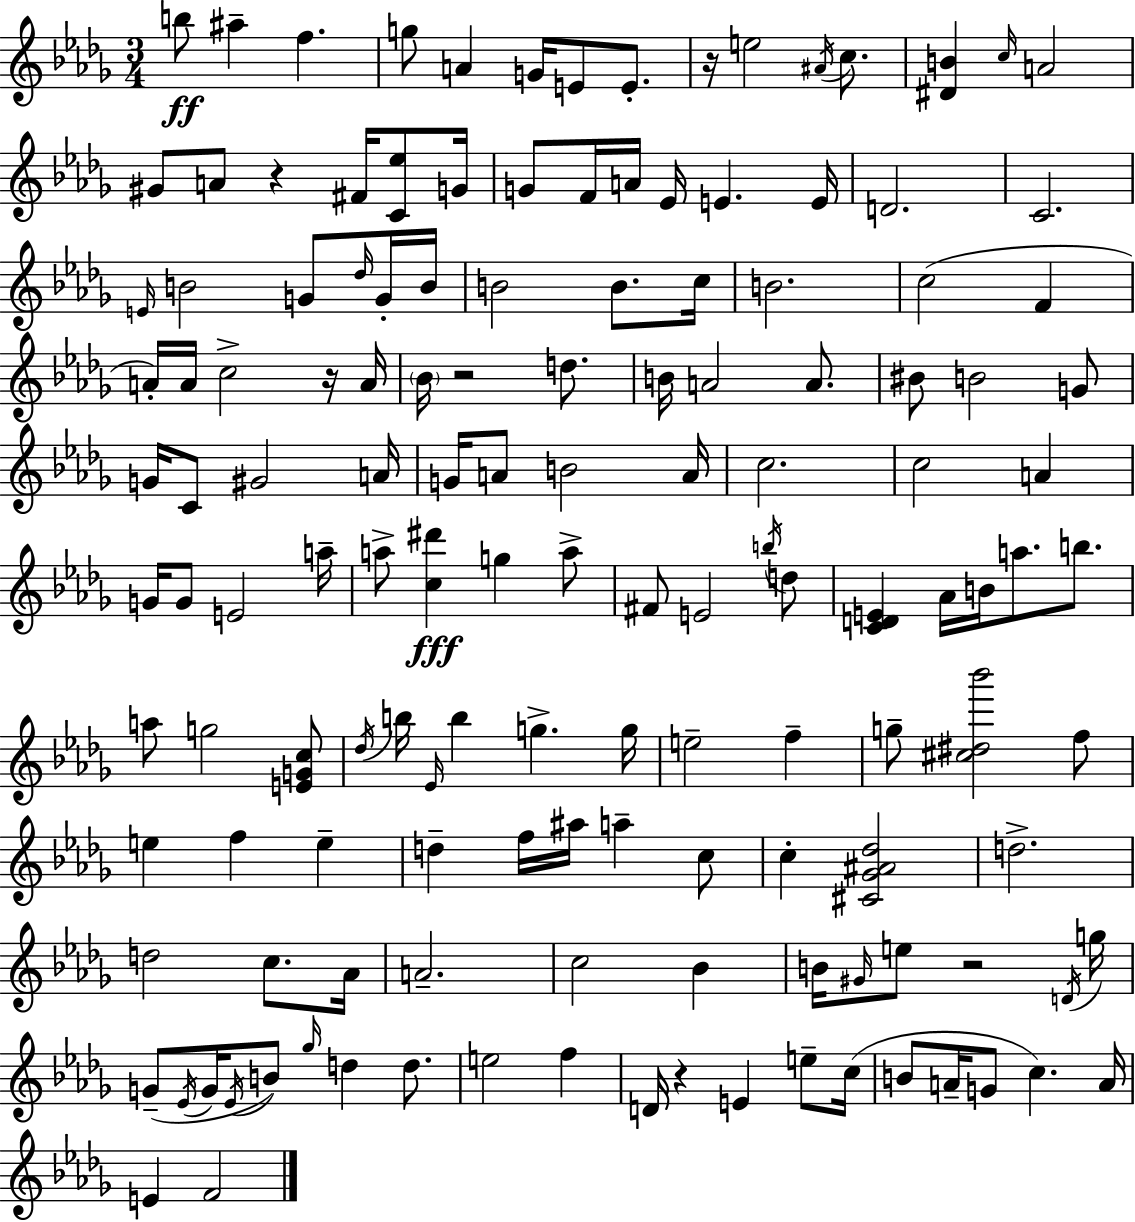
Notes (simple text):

B5/e A#5/q F5/q. G5/e A4/q G4/s E4/e E4/e. R/s E5/h {A#4/s} C5/e. [D#4,B4]/q {C5/s} A4/h G#4/e A4/e R/q F#4/s [C4,Eb5]/e G4/s G4/e F4/s A4/s Eb4/s E4/q. E4/s D4/h. C4/h. {E4/s} B4/h G4/e {Db5/s} G4/s B4/s B4/h B4/e. C5/s B4/h. C5/h F4/q A4/s A4/s C5/h R/s A4/s Bb4/s R/h D5/e. B4/s A4/h A4/e. B#4/e B4/h G4/e G4/s C4/e G#4/h A4/s G4/s A4/e B4/h A4/s C5/h. C5/h A4/q G4/s G4/e E4/h A5/s A5/e [C5,D#6]/q G5/q A5/e F#4/e E4/h {B5/s} D5/e [C4,D4,E4]/q Ab4/s B4/s A5/e. B5/e. A5/e G5/h [E4,G4,C5]/e {Db5/s} B5/s {Eb4/s} B5/q G5/q. G5/s E5/h F5/q G5/e [C#5,D#5,Bb6]/h F5/e E5/q F5/q E5/q D5/q F5/s A#5/s A5/q C5/e C5/q [C#4,Gb4,A#4,Db5]/h D5/h. D5/h C5/e. Ab4/s A4/h. C5/h Bb4/q B4/s {G#4/s} E5/e R/h {D4/s} G5/s G4/e {Eb4/s} G4/s {Eb4/s} B4/e {Gb5/s} D5/q D5/e. E5/h F5/q D4/s R/q E4/q E5/e C5/s B4/e A4/s G4/e C5/q. A4/s E4/q F4/h